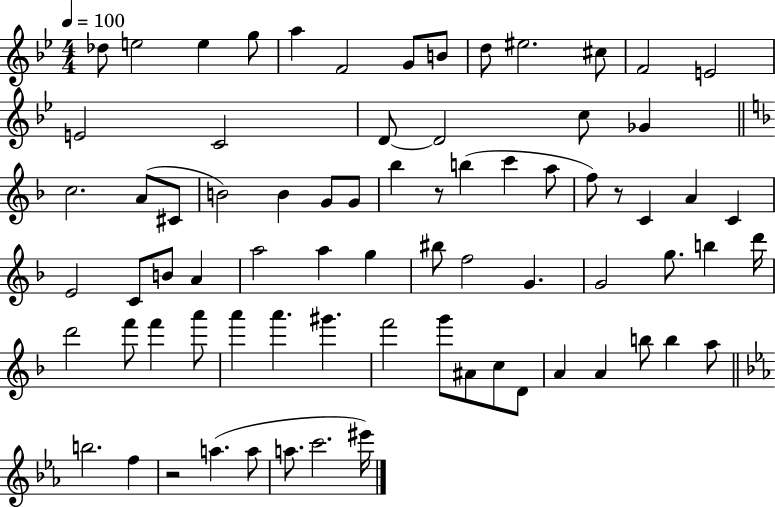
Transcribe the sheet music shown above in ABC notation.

X:1
T:
M:4/4
L:1/8
Q:1/4=100
K:Bb
_d =e4 =e2 g | a2 F4 G =B | d ^e6 ^c | F4 =E4 |
=E4 C4 | D- D4 c _G2 ||
K:F
c6 (A ^C | =B4) =B2 G G | b2 z (=b2 c'2 a | f) z C2 A2 C2 |
E4 C =B A2 | a4 a2 g2 | ^b f4 G3 | G4 g3/2 =b2 d'/2 |
d'4 f' f'2 a' | a'2 a'3 ^g'3 | f'4 g' ^A c D | A2 A2 =b =b2 a ||
K:Eb
=b6 f2 | z4 (=a3 =a | =a3/2 c'6 ^e'/2) |]